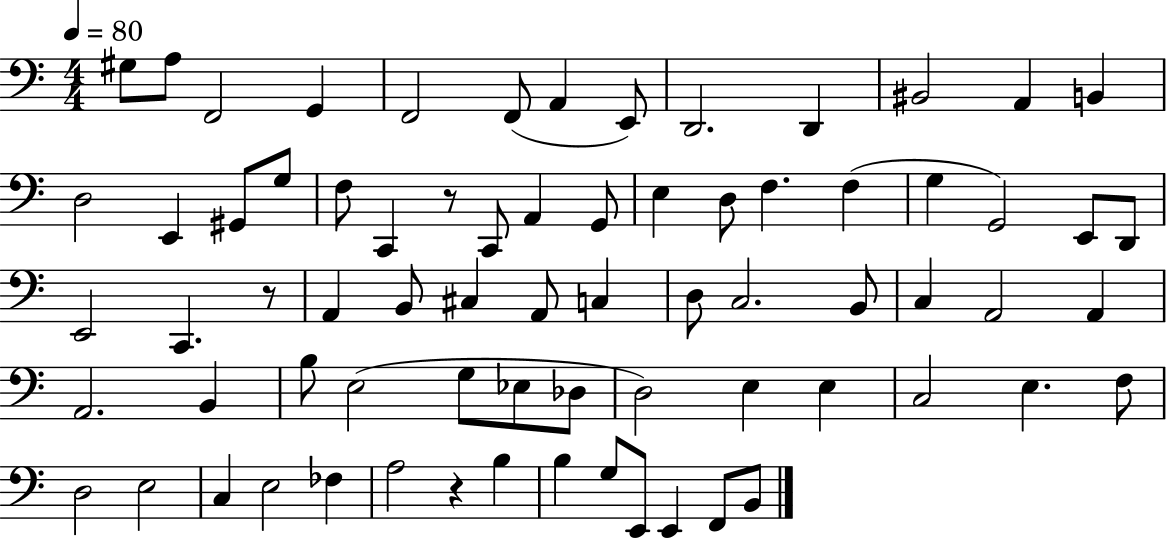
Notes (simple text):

G#3/e A3/e F2/h G2/q F2/h F2/e A2/q E2/e D2/h. D2/q B#2/h A2/q B2/q D3/h E2/q G#2/e G3/e F3/e C2/q R/e C2/e A2/q G2/e E3/q D3/e F3/q. F3/q G3/q G2/h E2/e D2/e E2/h C2/q. R/e A2/q B2/e C#3/q A2/e C3/q D3/e C3/h. B2/e C3/q A2/h A2/q A2/h. B2/q B3/e E3/h G3/e Eb3/e Db3/e D3/h E3/q E3/q C3/h E3/q. F3/e D3/h E3/h C3/q E3/h Fb3/q A3/h R/q B3/q B3/q G3/e E2/e E2/q F2/e B2/e